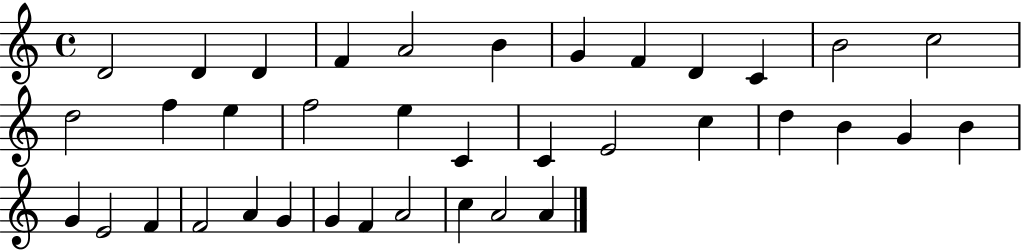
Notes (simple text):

D4/h D4/q D4/q F4/q A4/h B4/q G4/q F4/q D4/q C4/q B4/h C5/h D5/h F5/q E5/q F5/h E5/q C4/q C4/q E4/h C5/q D5/q B4/q G4/q B4/q G4/q E4/h F4/q F4/h A4/q G4/q G4/q F4/q A4/h C5/q A4/h A4/q